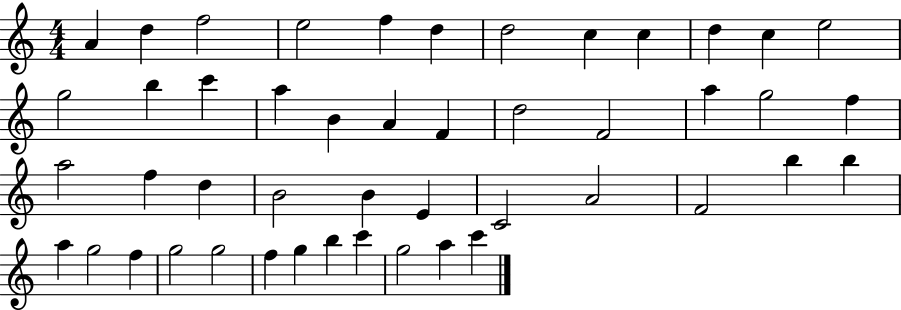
{
  \clef treble
  \numericTimeSignature
  \time 4/4
  \key c \major
  a'4 d''4 f''2 | e''2 f''4 d''4 | d''2 c''4 c''4 | d''4 c''4 e''2 | \break g''2 b''4 c'''4 | a''4 b'4 a'4 f'4 | d''2 f'2 | a''4 g''2 f''4 | \break a''2 f''4 d''4 | b'2 b'4 e'4 | c'2 a'2 | f'2 b''4 b''4 | \break a''4 g''2 f''4 | g''2 g''2 | f''4 g''4 b''4 c'''4 | g''2 a''4 c'''4 | \break \bar "|."
}